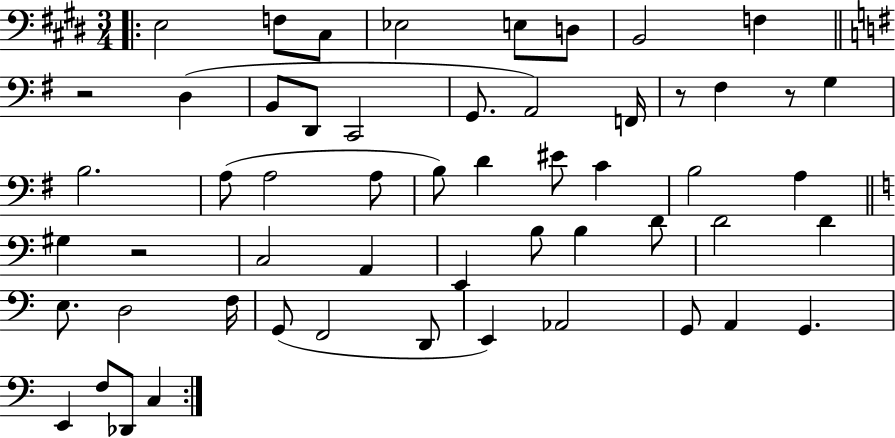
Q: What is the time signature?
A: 3/4